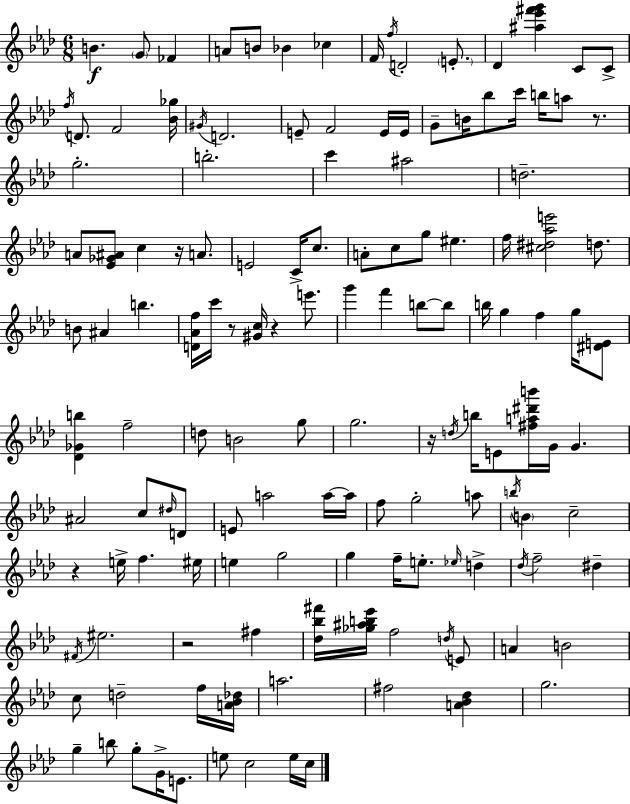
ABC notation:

X:1
T:
M:6/8
L:1/8
K:Ab
!f!=B3 G _F2 | =A =B _B2 _c2 | F/2 {/f/2} .=D4 .=E3/2 | D2 [^ae'^f'g']2 C !accent!C |
{/f/2} =D3/2 F4 [B_g]/2 | {/^G/2} =D6 | !tenuto!=E F4 =E/2 =E/2 | !tenuto!G =B/2 _b c'/2 =b/2 =a z3/2 |
.g6 | .=b6 | c'2 ^a4 | !tenuto!=d6 |
=A [E_G^A] c2 z/2 =A3/2 | =E4 !accent!C/2 c3/2 | .=A c g ^e3 | f/2 [^c^da=e']4 =d3/2 |
=B ^A2 =b3 | [=DAf]/2 c'/2 z [^Gc]/2 z2 =e'3/2 | g'2 f'2 =b- =b | =b/2 g2 f2 g/2 [^D=E] |
[D_G=b]2 !tenuto!f4 | =d =B4 g | g6 | z/2 {/=d/2} =b/2 =E [^f=a^d'=b']/2 G/2 G3 |
^A4 c {^d/2} =D | =E =a4 =a/2- =a/2 | f .g4 =a | {/=b/2} =B2 !tenuto!c4 |
z2 !accent!=e/2 f3 ^e/2 | =e2 g4 | g2 !tenuto!f/2 .=e3/2 {_e/2} !accent!=d2 | {/d/2} !tenuto!f4 !tenuto!^d2 |
{/^F/2} ^e6 | z4 ^f2 | [db^f']/2 [_g^a=be']/2 =f4 {/=d/2} =E | =A2 =B4 |
c !tenuto!=d4 f/2 [=AB_d]/2 | =a6 | ^f4 [=ABd]2 | g6 |
!tenuto!g2 =b .g !accent!G/2 =E3/2 | =e c4 =e/2 c/2 |]